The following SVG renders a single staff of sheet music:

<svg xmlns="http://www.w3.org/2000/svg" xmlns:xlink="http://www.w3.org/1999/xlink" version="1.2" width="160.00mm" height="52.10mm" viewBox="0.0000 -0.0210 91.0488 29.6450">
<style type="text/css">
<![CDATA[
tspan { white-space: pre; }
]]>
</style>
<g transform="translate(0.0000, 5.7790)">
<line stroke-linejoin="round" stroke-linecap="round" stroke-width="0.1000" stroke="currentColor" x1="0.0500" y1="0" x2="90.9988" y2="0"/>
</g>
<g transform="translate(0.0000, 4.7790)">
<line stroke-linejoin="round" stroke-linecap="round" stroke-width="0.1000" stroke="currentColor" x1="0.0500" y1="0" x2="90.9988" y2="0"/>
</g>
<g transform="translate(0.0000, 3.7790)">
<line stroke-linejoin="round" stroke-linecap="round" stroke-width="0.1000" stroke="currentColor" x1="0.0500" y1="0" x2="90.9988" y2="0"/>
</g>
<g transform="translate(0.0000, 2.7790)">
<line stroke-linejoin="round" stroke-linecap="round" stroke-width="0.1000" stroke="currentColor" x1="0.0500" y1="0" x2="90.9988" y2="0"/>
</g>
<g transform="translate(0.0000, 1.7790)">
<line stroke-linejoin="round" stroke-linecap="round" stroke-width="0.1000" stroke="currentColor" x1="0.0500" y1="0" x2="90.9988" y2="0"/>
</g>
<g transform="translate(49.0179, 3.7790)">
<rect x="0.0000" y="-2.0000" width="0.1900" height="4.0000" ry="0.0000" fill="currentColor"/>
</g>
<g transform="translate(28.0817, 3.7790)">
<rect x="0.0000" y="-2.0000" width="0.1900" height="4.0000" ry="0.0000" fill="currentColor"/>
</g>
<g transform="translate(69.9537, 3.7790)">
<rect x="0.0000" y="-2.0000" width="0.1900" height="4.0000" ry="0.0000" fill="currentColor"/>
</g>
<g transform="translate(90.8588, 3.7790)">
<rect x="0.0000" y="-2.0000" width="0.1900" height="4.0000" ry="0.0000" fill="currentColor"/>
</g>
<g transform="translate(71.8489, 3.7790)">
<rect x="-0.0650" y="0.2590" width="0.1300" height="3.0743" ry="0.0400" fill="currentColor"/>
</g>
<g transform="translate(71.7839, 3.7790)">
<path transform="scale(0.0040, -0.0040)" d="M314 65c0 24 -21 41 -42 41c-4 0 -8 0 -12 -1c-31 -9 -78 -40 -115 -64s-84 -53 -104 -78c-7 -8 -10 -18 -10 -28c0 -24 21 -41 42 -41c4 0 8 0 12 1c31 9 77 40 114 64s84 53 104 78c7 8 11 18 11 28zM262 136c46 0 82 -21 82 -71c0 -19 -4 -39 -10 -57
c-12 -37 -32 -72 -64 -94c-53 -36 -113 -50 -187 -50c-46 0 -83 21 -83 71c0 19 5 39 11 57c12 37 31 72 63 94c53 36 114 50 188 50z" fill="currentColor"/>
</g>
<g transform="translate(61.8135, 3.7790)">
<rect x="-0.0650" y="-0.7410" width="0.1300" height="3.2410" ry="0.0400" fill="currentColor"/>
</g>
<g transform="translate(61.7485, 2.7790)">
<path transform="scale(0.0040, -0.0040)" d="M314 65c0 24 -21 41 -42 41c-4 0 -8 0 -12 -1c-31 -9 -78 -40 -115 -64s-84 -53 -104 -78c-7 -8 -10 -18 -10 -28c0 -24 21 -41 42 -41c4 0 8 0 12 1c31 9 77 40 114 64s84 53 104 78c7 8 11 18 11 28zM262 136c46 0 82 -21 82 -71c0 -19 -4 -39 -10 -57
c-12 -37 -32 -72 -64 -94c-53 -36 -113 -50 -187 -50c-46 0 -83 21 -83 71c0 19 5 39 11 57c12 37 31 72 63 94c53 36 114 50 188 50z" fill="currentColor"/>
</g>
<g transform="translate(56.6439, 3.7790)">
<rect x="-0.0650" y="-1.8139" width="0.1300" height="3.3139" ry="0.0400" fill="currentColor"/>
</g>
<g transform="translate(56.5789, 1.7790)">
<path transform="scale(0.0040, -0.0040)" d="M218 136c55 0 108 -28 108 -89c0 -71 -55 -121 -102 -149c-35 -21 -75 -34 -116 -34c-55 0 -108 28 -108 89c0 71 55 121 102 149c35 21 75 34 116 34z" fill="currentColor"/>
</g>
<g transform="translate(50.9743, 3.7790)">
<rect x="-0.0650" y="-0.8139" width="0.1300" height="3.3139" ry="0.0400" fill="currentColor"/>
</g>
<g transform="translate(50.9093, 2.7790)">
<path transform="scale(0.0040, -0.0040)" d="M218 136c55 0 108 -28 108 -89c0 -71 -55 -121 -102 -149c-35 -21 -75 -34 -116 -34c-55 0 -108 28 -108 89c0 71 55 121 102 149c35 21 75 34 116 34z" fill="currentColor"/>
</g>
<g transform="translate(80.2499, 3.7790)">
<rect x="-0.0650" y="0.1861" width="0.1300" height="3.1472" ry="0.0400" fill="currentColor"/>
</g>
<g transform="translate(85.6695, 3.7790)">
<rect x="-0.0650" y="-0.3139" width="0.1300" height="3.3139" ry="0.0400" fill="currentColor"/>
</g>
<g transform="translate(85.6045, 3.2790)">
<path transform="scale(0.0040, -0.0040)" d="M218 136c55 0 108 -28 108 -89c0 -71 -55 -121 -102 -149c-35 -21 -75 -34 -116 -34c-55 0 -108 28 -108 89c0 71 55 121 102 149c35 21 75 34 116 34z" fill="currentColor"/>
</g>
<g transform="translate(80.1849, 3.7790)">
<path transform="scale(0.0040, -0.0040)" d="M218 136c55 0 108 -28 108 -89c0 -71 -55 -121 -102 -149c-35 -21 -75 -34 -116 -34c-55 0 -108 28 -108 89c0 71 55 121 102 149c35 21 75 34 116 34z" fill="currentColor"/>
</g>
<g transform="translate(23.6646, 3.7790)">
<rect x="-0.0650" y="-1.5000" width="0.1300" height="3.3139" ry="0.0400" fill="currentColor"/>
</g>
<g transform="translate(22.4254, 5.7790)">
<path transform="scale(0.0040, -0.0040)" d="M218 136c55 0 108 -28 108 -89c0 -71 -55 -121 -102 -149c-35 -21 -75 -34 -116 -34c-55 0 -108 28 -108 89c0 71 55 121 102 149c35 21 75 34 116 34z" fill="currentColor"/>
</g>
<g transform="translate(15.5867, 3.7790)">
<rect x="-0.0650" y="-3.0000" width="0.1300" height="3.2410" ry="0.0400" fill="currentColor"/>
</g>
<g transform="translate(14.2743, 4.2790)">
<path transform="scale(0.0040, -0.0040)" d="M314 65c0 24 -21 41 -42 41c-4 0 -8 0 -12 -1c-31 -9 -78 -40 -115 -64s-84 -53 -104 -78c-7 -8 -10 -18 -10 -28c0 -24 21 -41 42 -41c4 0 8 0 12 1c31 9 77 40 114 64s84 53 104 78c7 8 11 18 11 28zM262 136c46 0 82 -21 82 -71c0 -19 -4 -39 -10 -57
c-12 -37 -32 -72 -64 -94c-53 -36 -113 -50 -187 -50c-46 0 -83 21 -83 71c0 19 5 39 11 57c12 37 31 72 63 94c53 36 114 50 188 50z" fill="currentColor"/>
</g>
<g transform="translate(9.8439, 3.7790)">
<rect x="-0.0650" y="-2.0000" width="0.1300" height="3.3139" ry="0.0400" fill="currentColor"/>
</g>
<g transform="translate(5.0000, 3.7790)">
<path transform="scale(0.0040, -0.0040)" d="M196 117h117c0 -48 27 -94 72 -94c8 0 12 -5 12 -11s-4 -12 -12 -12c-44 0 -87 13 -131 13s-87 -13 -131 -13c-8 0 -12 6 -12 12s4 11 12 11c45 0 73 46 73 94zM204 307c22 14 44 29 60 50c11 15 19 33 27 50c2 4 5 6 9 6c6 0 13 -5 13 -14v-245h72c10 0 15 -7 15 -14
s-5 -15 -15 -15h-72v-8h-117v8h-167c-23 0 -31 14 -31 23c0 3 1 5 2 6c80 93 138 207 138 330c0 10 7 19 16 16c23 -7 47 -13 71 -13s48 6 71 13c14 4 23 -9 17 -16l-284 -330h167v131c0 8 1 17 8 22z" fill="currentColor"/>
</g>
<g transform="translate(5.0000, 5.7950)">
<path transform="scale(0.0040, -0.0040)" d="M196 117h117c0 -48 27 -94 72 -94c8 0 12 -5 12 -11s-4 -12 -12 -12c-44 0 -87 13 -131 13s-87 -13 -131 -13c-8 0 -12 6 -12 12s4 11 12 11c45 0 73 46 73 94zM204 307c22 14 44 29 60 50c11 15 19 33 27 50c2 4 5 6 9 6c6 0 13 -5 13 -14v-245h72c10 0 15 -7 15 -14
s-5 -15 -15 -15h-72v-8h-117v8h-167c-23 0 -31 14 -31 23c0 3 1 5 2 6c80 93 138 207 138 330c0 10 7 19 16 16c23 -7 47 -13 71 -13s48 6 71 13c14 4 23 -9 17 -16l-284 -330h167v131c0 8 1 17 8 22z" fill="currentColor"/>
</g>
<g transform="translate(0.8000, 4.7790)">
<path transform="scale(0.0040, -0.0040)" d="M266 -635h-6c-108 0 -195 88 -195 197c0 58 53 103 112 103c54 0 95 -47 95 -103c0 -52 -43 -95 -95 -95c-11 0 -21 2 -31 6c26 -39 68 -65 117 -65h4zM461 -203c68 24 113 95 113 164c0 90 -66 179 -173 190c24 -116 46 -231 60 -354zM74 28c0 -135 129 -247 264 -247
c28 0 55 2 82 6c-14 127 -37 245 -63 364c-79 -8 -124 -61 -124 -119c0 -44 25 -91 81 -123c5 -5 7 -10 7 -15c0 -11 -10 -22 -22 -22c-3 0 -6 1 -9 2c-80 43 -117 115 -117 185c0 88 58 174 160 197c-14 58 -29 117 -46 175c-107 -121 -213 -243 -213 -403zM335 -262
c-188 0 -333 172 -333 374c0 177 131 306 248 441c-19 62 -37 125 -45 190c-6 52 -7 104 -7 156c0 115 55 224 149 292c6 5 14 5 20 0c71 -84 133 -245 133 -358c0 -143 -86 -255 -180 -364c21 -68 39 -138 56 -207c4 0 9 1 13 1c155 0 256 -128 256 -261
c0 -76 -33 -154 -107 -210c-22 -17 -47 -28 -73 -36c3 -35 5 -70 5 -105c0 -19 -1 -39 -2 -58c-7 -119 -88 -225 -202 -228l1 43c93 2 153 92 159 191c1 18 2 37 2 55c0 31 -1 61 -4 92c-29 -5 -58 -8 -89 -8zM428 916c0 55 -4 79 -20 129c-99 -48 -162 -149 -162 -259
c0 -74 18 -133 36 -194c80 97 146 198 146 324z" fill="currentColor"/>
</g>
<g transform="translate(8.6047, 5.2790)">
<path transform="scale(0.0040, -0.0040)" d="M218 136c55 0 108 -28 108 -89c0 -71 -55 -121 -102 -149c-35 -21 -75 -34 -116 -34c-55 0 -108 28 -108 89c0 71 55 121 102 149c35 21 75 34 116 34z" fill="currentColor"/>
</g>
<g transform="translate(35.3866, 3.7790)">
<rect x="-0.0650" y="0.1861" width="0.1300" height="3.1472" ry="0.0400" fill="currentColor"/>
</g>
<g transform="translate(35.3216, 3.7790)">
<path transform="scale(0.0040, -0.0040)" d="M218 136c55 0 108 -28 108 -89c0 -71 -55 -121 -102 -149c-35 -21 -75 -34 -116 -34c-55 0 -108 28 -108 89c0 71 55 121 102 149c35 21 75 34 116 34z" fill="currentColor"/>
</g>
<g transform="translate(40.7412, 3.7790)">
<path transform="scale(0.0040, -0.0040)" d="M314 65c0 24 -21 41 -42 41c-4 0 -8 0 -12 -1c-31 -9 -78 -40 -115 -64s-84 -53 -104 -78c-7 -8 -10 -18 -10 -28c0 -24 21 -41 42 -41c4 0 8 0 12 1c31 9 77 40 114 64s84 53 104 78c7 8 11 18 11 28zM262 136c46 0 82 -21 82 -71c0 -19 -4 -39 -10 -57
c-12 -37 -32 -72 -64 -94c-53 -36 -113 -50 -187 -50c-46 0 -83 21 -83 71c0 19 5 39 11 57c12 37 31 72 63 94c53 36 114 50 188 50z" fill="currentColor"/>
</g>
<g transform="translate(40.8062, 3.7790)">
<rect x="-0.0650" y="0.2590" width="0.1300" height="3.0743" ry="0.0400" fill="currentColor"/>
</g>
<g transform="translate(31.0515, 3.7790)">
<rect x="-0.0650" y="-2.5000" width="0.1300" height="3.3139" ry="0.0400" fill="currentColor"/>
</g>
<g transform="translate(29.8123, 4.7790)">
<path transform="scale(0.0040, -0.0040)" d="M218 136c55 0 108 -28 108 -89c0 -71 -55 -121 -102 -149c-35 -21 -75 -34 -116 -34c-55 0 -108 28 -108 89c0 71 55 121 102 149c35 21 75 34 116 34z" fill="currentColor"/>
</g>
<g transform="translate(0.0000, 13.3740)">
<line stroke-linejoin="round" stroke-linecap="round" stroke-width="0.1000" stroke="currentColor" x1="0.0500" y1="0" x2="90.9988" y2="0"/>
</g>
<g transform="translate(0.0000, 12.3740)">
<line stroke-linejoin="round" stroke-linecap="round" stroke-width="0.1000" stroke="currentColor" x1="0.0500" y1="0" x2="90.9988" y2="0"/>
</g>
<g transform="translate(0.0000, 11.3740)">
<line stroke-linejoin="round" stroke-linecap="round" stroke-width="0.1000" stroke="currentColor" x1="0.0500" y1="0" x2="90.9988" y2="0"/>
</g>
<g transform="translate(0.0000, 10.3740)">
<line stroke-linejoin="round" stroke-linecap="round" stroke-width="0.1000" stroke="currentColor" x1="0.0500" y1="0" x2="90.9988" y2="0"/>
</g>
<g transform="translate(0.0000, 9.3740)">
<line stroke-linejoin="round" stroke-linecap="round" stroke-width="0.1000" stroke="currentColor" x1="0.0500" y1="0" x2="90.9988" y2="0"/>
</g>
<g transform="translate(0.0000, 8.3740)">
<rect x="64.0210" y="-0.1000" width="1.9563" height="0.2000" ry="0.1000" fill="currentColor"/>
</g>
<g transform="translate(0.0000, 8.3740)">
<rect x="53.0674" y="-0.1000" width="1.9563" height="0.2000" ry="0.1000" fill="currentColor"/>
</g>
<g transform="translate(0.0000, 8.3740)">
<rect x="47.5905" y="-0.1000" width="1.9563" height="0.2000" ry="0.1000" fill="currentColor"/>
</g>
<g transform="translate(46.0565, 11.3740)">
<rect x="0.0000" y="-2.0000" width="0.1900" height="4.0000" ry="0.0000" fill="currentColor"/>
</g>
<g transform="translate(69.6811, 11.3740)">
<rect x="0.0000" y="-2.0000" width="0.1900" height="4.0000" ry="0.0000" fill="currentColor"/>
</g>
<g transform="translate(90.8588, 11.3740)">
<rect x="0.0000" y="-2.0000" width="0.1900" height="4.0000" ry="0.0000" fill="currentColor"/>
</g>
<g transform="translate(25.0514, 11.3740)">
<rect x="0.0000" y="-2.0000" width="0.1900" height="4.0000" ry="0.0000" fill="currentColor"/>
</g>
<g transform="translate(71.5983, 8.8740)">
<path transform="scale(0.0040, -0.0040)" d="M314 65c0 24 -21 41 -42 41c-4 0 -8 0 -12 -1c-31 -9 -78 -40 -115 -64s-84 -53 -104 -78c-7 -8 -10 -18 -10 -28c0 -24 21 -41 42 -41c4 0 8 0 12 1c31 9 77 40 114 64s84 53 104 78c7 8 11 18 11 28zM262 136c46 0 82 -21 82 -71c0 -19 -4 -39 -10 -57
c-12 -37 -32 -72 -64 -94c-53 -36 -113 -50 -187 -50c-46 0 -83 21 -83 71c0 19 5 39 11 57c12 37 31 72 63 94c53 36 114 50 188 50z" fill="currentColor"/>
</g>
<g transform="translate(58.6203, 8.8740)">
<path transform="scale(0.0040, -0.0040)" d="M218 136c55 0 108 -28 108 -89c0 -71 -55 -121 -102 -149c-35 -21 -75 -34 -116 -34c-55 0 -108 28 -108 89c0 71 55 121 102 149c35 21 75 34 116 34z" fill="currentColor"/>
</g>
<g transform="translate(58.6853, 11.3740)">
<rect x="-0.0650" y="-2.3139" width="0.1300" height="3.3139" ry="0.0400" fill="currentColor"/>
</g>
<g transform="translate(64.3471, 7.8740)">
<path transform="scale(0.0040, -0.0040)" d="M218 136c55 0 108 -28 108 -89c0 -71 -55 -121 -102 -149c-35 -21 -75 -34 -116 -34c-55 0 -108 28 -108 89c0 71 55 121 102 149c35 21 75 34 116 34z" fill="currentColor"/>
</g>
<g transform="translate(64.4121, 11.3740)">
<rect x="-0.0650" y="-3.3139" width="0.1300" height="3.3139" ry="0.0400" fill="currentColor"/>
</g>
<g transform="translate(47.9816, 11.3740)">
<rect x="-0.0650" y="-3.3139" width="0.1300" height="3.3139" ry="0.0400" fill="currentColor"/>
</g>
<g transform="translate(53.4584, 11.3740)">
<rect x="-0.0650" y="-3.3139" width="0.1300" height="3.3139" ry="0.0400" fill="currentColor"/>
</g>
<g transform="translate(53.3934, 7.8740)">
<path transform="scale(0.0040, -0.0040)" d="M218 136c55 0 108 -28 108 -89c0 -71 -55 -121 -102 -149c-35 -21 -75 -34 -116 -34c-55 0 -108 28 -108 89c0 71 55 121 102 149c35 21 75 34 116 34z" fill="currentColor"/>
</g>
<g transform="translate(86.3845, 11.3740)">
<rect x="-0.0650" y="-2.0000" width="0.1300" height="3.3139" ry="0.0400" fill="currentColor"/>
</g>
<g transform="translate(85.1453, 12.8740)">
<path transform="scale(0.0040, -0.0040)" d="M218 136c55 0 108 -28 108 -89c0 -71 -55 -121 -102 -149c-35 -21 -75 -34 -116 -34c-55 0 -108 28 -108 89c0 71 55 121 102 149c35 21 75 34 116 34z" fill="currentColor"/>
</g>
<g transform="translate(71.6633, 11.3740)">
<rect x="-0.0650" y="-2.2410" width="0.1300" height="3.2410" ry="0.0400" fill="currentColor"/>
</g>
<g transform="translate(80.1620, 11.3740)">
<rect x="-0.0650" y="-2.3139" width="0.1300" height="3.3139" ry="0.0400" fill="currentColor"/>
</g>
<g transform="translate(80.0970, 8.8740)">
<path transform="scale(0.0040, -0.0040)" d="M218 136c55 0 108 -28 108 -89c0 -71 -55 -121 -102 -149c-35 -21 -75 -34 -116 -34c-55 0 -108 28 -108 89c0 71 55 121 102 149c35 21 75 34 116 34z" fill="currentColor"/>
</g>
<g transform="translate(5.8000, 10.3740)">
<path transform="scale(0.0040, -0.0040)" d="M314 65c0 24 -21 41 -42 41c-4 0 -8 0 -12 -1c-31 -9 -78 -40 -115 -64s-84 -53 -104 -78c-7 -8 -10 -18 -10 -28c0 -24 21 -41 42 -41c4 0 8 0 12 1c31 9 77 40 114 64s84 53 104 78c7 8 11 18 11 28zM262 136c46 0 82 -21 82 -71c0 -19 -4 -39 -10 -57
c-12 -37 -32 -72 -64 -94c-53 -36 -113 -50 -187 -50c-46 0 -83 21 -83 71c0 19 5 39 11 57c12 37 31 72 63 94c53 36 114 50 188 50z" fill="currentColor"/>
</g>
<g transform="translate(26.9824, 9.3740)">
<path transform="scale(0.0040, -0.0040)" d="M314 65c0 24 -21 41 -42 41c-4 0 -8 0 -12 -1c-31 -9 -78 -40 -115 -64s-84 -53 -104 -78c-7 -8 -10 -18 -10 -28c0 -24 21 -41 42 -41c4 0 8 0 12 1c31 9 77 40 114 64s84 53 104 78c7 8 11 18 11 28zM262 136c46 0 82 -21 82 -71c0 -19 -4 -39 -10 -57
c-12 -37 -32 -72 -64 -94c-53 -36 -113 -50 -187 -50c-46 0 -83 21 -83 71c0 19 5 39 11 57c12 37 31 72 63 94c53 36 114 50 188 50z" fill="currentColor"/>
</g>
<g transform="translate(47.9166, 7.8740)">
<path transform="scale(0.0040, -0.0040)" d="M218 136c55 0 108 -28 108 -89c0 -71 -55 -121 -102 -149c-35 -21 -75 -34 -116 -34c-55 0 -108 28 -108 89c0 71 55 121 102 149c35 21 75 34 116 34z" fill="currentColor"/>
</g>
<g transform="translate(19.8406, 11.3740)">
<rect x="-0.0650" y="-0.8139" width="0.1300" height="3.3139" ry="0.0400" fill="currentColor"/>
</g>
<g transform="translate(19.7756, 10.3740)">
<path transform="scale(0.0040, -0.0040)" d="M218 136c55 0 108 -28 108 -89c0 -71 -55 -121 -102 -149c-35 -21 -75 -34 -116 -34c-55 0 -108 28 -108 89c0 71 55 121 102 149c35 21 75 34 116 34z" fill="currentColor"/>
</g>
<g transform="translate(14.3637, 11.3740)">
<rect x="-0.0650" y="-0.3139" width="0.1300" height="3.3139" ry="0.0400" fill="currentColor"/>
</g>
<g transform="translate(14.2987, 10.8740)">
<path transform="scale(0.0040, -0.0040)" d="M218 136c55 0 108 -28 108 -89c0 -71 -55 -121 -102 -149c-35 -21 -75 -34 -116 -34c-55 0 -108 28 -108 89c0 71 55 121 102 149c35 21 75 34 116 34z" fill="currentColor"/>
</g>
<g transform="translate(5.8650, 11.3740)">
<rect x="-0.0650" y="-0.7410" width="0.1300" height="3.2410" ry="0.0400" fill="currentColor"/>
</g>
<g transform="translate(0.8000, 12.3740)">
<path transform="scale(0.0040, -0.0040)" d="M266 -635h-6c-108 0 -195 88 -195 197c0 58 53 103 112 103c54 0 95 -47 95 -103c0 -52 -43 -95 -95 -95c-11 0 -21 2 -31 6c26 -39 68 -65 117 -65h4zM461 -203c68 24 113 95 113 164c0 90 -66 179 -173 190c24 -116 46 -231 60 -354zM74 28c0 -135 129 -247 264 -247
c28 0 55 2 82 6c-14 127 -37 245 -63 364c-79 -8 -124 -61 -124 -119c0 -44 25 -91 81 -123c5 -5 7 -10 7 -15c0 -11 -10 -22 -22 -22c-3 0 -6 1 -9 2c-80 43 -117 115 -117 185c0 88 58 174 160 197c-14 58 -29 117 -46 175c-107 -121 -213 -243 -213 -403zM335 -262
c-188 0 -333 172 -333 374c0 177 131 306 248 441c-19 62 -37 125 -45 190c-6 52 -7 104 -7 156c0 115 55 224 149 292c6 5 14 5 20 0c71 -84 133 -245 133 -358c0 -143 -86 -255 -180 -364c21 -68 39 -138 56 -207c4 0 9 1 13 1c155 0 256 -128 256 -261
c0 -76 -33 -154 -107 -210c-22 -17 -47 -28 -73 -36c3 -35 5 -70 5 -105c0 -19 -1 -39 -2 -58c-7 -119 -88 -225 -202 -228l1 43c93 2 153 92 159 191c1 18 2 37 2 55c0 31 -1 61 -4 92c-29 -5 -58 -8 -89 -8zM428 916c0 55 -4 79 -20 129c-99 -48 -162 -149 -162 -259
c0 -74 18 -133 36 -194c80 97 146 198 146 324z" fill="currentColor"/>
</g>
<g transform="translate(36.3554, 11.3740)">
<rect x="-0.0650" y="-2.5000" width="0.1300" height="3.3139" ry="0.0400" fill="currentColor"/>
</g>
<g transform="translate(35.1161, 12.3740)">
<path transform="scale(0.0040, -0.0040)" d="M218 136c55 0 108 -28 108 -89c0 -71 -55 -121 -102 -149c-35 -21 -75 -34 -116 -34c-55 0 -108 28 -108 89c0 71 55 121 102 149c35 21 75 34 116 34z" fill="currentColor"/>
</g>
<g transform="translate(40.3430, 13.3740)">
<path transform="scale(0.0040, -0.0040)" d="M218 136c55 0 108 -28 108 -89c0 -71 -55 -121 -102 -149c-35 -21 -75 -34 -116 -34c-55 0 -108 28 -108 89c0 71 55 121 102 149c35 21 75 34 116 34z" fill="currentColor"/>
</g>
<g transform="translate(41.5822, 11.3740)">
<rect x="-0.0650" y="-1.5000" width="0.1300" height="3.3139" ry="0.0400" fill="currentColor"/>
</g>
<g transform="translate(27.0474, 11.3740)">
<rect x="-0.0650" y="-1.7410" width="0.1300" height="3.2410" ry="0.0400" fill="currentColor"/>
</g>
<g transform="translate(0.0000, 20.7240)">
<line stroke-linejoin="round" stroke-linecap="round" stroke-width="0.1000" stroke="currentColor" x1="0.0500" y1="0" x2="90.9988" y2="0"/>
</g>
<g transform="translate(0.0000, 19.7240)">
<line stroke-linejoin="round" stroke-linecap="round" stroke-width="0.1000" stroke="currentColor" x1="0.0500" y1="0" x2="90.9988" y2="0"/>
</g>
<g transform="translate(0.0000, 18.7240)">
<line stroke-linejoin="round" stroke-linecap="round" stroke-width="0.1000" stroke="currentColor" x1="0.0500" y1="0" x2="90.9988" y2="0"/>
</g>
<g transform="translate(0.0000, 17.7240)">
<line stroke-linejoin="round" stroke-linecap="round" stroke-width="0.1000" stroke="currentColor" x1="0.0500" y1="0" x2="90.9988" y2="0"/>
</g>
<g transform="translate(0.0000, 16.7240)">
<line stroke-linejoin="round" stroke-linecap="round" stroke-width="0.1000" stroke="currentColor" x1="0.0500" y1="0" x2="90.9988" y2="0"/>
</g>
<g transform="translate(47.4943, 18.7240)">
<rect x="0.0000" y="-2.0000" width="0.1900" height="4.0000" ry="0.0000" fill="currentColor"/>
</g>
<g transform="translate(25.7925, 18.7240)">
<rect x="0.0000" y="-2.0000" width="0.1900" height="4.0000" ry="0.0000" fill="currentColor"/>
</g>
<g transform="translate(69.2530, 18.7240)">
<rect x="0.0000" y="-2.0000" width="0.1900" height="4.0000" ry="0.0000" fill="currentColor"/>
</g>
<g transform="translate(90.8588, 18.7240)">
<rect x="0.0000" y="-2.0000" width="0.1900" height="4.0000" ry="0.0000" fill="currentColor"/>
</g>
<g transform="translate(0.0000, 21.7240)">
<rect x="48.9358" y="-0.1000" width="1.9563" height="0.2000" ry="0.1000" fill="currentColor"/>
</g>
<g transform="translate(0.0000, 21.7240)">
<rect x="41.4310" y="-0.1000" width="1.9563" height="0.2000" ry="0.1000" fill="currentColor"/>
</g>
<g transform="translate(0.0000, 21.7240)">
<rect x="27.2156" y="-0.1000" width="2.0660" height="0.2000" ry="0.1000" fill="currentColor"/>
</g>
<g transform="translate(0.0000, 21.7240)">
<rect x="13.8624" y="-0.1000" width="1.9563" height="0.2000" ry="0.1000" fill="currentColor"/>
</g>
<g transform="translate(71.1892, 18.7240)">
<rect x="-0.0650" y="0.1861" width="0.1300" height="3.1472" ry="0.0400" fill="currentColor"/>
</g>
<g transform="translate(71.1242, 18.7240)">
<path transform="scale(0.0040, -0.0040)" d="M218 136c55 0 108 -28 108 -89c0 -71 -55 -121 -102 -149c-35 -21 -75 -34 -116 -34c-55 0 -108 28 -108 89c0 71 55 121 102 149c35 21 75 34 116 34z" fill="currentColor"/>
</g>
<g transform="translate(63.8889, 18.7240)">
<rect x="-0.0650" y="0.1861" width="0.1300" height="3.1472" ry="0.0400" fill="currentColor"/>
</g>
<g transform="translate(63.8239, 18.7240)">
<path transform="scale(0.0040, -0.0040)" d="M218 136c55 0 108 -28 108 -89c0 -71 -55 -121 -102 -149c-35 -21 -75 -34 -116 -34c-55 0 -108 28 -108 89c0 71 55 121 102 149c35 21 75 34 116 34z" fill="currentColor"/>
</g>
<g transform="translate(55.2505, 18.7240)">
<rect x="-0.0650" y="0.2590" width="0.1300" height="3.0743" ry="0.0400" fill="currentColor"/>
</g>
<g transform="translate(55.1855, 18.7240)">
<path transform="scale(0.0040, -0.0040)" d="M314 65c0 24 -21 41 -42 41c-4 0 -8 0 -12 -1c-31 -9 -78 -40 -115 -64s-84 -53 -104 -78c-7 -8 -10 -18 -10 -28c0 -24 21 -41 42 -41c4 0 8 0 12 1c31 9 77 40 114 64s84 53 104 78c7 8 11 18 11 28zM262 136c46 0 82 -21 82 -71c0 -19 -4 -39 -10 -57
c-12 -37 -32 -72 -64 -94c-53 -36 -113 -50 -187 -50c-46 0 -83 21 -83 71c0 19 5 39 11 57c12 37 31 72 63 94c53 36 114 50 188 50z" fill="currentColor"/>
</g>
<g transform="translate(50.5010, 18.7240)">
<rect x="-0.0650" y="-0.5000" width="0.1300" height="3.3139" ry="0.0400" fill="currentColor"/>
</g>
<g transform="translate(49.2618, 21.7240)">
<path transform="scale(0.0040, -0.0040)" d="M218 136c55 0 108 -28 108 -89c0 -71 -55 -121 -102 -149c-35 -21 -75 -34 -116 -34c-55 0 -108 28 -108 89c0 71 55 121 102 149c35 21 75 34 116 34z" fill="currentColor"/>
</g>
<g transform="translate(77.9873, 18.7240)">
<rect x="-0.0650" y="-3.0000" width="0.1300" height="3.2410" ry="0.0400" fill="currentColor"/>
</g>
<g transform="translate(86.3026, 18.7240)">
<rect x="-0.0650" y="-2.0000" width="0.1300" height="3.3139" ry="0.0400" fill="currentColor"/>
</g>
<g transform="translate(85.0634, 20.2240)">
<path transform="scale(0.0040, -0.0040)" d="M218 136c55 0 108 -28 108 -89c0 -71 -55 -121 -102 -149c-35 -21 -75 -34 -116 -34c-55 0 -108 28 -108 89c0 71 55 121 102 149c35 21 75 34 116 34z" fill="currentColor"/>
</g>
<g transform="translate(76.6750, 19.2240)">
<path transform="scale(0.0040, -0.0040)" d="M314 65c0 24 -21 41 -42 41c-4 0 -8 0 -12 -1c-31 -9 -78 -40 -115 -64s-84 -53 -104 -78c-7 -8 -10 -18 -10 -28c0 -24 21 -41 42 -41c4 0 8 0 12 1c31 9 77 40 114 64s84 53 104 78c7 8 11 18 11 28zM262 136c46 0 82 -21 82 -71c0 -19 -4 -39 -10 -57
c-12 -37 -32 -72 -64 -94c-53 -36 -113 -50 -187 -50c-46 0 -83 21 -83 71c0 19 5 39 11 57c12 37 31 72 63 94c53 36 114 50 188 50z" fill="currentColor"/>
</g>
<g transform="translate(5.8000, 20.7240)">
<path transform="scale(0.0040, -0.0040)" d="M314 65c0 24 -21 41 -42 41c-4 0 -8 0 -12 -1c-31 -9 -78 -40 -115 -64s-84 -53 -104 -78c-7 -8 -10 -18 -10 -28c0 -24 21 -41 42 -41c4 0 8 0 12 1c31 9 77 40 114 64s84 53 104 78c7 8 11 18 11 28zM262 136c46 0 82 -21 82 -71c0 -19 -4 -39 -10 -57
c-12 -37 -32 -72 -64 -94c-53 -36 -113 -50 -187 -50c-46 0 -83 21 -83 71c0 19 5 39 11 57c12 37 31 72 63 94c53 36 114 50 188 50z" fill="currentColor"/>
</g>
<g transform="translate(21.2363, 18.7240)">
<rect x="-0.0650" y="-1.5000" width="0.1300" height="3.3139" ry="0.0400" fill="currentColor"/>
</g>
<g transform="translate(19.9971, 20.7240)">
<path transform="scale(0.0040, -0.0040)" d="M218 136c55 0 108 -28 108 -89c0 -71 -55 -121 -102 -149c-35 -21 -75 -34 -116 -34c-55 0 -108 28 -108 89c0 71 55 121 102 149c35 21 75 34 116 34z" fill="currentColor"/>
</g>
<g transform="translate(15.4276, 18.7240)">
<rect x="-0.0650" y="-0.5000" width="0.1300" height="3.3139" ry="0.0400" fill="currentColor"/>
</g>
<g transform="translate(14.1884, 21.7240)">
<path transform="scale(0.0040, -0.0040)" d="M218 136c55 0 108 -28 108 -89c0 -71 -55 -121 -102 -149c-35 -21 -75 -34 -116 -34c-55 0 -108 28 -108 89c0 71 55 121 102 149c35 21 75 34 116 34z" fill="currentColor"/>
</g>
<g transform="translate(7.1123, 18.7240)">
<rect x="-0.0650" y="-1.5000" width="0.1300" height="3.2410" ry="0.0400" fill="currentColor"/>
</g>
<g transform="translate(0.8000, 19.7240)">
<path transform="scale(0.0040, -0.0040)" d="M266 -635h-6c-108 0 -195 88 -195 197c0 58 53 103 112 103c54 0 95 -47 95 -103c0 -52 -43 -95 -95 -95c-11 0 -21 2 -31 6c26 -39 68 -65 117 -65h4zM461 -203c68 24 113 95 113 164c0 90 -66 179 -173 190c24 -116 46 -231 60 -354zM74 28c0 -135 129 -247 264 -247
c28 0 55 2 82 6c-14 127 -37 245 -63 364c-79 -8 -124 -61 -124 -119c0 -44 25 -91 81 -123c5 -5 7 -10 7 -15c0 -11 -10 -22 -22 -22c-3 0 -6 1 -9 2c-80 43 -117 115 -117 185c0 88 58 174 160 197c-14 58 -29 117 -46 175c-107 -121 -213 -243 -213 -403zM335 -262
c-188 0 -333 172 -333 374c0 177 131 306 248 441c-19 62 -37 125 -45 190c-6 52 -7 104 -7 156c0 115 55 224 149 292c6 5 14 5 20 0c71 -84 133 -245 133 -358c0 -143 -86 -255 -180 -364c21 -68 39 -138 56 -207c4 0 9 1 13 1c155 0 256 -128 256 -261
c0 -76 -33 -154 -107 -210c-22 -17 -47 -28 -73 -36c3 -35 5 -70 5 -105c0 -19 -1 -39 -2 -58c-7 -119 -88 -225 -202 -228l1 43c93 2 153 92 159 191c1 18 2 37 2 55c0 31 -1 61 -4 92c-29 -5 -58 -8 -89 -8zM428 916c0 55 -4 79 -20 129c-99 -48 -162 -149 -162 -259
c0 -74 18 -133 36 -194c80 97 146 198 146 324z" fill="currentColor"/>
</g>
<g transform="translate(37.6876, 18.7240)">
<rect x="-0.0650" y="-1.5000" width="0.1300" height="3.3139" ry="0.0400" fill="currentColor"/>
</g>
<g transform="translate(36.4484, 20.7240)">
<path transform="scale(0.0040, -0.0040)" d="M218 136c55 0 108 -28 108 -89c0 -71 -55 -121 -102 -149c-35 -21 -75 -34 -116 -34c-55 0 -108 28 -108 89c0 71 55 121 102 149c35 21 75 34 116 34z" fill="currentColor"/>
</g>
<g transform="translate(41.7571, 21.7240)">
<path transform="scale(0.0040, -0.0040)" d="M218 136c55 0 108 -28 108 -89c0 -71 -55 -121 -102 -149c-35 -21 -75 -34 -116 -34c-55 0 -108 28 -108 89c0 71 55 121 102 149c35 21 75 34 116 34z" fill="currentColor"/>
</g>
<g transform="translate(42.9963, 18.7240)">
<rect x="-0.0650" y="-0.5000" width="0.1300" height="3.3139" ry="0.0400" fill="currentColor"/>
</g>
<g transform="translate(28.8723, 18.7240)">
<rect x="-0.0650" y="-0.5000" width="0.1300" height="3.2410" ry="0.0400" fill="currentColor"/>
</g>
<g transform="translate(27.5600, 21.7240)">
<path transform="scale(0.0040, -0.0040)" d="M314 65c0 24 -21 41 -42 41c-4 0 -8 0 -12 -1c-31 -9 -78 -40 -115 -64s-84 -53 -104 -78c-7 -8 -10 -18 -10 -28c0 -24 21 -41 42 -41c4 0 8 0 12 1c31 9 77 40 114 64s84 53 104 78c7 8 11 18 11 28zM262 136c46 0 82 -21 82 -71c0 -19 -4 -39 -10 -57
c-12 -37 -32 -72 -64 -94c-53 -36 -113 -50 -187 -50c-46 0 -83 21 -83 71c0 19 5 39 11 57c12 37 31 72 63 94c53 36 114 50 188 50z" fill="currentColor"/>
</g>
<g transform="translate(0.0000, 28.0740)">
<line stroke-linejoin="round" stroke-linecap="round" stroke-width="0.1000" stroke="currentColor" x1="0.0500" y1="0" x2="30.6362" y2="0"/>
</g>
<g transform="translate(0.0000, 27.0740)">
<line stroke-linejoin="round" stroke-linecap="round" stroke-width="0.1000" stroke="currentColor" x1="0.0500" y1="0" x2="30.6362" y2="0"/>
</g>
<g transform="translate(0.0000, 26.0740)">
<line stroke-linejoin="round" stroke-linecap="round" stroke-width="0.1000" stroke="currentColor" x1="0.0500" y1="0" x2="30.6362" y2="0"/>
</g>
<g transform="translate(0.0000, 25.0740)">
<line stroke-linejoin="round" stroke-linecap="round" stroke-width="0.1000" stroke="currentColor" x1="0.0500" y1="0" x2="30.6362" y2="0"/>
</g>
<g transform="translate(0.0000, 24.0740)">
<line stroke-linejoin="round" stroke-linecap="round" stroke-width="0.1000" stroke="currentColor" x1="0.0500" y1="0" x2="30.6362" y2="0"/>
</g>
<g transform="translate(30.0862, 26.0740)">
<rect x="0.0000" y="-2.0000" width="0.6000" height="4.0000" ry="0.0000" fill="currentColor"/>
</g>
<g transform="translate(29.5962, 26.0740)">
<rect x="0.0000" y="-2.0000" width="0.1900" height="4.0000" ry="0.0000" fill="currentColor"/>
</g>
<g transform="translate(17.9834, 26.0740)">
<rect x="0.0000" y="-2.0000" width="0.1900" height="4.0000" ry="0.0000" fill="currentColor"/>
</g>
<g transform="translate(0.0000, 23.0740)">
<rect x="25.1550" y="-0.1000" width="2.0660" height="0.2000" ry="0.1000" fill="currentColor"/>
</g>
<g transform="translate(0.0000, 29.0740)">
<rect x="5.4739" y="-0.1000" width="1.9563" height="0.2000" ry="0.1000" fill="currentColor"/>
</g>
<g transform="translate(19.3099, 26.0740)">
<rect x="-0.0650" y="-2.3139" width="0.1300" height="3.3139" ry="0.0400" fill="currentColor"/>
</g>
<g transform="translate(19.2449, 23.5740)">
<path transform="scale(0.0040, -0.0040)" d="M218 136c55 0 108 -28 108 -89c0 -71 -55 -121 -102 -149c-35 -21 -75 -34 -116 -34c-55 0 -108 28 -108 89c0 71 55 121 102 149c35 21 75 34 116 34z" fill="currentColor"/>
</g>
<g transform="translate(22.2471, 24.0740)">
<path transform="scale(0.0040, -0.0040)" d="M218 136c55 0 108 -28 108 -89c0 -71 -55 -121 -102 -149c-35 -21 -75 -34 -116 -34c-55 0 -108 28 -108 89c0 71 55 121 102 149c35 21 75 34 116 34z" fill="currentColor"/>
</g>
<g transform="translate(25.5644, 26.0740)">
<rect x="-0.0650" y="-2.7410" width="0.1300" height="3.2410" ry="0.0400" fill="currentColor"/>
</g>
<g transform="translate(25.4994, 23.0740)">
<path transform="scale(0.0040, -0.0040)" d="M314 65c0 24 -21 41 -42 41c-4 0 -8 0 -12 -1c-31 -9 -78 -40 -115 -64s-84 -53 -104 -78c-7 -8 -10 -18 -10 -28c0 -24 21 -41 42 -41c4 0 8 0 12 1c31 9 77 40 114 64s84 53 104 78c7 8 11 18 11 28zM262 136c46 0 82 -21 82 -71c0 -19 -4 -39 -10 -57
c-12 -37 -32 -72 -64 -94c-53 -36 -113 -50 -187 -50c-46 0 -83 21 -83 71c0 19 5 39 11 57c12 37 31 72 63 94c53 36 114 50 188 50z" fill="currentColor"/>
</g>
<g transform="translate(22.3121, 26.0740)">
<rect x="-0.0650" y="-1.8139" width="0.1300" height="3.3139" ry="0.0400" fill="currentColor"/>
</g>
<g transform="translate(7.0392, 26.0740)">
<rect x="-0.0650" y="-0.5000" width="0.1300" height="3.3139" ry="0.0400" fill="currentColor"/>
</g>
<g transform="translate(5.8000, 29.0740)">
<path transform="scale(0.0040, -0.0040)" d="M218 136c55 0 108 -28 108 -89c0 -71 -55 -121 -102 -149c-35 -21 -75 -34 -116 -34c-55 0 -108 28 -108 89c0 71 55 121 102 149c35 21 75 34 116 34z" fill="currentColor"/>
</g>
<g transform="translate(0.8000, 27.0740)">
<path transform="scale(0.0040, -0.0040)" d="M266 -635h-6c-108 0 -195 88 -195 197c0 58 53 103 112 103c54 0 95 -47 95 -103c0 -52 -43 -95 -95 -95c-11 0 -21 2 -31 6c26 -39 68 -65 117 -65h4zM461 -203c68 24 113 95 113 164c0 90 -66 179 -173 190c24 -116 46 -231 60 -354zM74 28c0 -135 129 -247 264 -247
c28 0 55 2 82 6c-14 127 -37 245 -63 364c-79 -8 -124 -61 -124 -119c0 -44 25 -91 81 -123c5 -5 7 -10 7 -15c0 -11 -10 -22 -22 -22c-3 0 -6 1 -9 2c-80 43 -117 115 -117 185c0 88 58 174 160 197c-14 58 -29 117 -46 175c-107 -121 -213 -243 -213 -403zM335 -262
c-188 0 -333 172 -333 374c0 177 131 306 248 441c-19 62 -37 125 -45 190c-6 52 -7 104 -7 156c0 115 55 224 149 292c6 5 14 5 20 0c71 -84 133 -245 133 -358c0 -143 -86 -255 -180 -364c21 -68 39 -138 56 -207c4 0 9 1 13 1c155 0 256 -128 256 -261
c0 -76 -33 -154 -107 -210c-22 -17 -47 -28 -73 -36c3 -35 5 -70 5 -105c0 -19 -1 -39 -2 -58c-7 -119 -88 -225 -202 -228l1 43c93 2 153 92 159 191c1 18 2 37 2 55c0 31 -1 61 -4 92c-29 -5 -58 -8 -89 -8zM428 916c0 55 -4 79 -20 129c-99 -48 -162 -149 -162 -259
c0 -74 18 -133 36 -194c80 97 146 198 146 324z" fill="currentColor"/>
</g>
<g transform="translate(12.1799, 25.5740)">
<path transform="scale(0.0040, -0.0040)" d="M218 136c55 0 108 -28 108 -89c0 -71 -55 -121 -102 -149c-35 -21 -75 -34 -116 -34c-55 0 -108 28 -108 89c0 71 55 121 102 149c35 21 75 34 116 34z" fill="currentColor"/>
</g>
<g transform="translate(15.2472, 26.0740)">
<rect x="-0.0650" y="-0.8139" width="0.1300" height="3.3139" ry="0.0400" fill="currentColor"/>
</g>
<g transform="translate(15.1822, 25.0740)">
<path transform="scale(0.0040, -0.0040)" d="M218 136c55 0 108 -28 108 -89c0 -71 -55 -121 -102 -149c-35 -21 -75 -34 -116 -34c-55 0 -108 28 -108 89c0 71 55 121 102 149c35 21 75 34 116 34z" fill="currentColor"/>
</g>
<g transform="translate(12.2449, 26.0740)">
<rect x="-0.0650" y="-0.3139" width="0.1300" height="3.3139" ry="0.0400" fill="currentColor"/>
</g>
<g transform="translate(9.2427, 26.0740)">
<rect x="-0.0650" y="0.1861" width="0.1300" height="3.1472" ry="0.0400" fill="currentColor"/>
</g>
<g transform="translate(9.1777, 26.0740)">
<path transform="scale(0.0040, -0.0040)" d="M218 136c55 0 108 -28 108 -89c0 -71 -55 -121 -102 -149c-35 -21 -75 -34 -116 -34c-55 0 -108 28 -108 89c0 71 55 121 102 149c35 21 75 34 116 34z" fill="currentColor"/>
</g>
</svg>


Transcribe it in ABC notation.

X:1
T:
M:4/4
L:1/8
K:C
F2 A4 E2 | G2 B2 B4 | d2 f2 d4 | B4 B2 c2 |
d4 c2 d2 | f4 G2 E2 | b2 b2 g2 b2 | g4 g2 F2 |
E4 C2 E2 | C4 E2 C2 | C2 B4 B2 | B2 A4 F2 |
C2 B2 c2 d2 | g2 f2 a4 |]